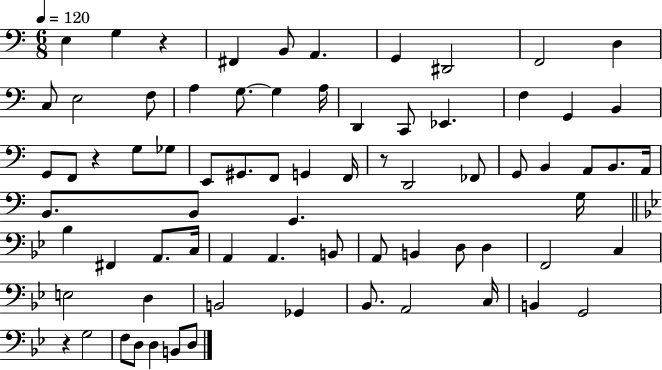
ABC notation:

X:1
T:
M:6/8
L:1/8
Q:1/4=120
K:C clef=bass
E,2 G,2 z2 | ^F,,2 B,, A,,3 | G,,2 ^D,,4 | F,,4 D,2 |
C, E,4 F, | A,2 G,3/2- G,2 A,/2 | D,,2 C,, _E,,3 | F,2 G,,2 B,,2 |
G,, F,, z2 G, _G, | E,, ^G,,3/2 F,, =G,,2 F,,/2 | z D,,4 _F,, | G,, B,,2 A,, B,,3/2 A,,/2 |
B,,3/2 B,, G,,3 G,/2 ||
K:Bb clef=bass
B,2 ^F,,2 A,,3/2 C,/2 | A,,2 A,,3 =B,, | A,, =B,,2 D, D,2 | F,,4 C,2 |
=E,4 D,2 | =B,,4 _G,,2 | B,,3/2 A,,4 C,/2 | =B,,2 G,,4 |
z2 G,4 | F, D, D,2 =B,, D, |]